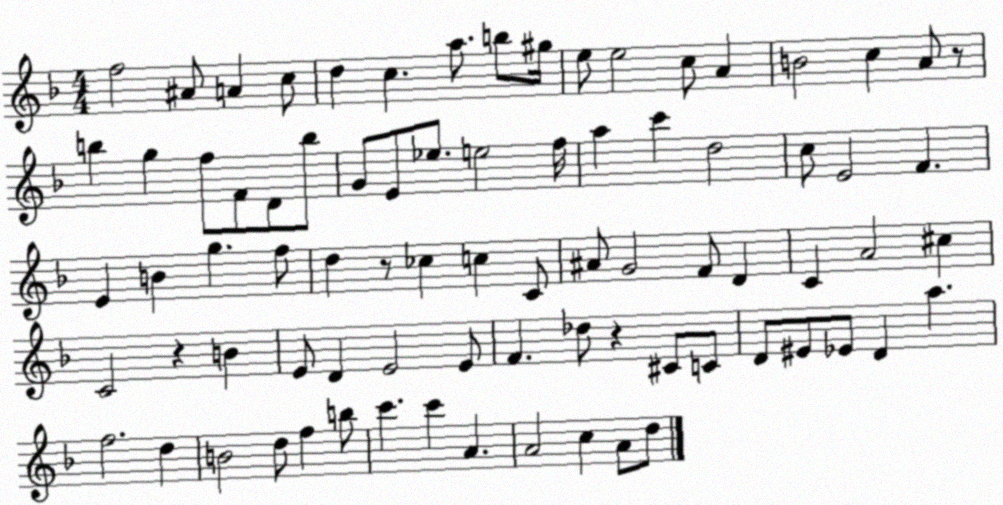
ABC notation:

X:1
T:
M:4/4
L:1/8
K:F
f4 ^A =A2 c | d2 c3 a3/2 =b ^g/2 | e e4 c A2 | =B4 c2 A z |
=b2 g2 f F D =b | G E _e3/2 =e4 f/2 | a2 c'2 d4 | c E4 F3 |
E2 =B2 g3 f | d2 z _c2 =c2 =C | ^A G4 F D2 | C2 A4 ^c2 |
C4 z2 =B2 | E D2 E4 E | F3 _d z2 ^C =C | D ^E _E D2 a3 |
f6 d2 | =B4 d f2 =b | c'3 c'2 A3 | A4 c2 A d |]